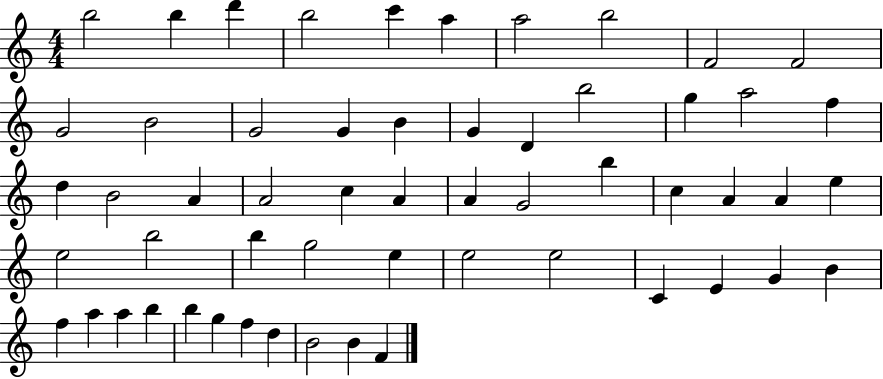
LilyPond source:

{
  \clef treble
  \numericTimeSignature
  \time 4/4
  \key c \major
  b''2 b''4 d'''4 | b''2 c'''4 a''4 | a''2 b''2 | f'2 f'2 | \break g'2 b'2 | g'2 g'4 b'4 | g'4 d'4 b''2 | g''4 a''2 f''4 | \break d''4 b'2 a'4 | a'2 c''4 a'4 | a'4 g'2 b''4 | c''4 a'4 a'4 e''4 | \break e''2 b''2 | b''4 g''2 e''4 | e''2 e''2 | c'4 e'4 g'4 b'4 | \break f''4 a''4 a''4 b''4 | b''4 g''4 f''4 d''4 | b'2 b'4 f'4 | \bar "|."
}